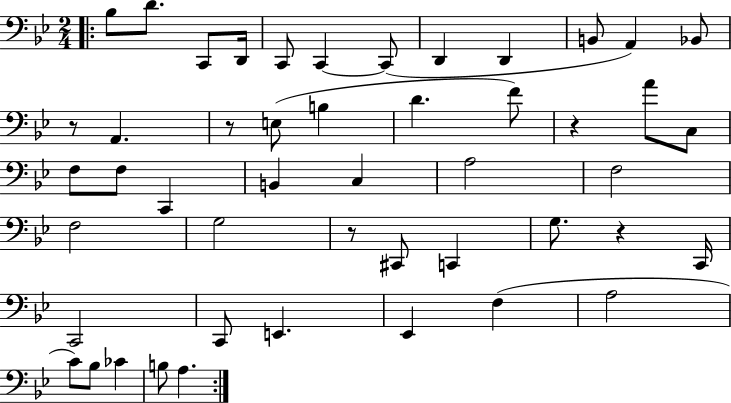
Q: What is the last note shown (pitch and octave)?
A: A3